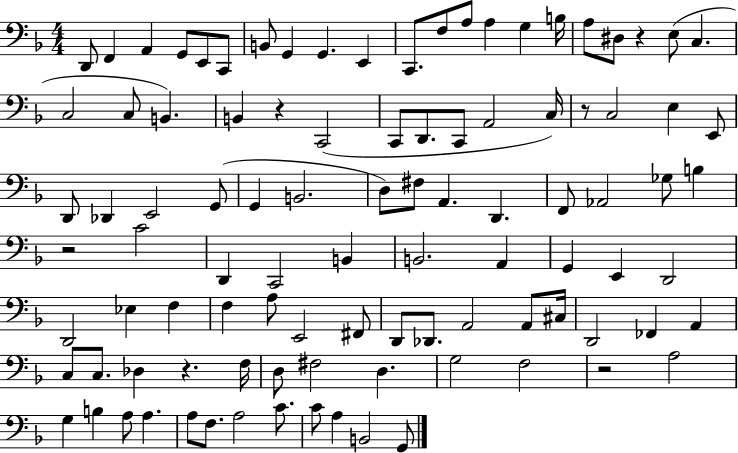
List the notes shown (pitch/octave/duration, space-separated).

D2/e F2/q A2/q G2/e E2/e C2/e B2/e G2/q G2/q. E2/q C2/e. F3/e A3/e A3/q G3/q B3/s A3/e D#3/e R/q E3/e C3/q. C3/h C3/e B2/q. B2/q R/q C2/h C2/e D2/e. C2/e A2/h C3/s R/e C3/h E3/q E2/e D2/e Db2/q E2/h G2/e G2/q B2/h. D3/e F#3/e A2/q. D2/q. F2/e Ab2/h Gb3/e B3/q R/h C4/h D2/q C2/h B2/q B2/h. A2/q G2/q E2/q D2/h D2/h Eb3/q F3/q F3/q A3/e E2/h F#2/e D2/e Db2/e. A2/h A2/e C#3/s D2/h Fb2/q A2/q C3/e C3/e. Db3/q R/q. F3/s D3/e F#3/h D3/q. G3/h F3/h R/h A3/h G3/q B3/q A3/e A3/q. A3/e F3/e. A3/h C4/e. C4/e A3/q B2/h G2/e